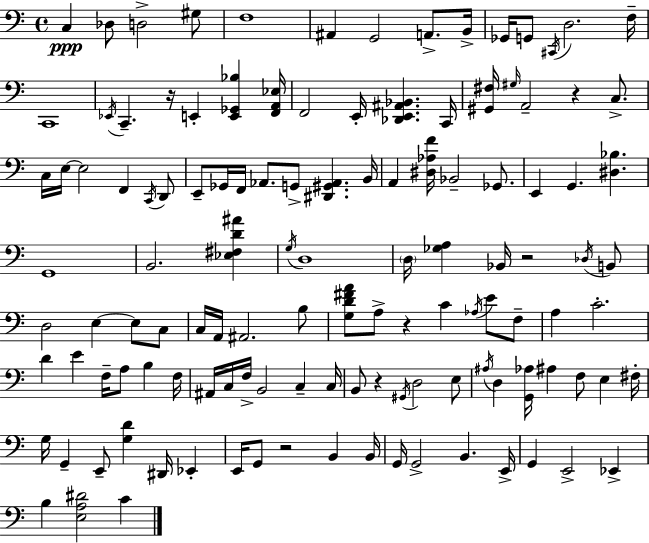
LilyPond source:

{
  \clef bass
  \time 4/4
  \defaultTimeSignature
  \key a \minor
  c4\ppp des8 d2-> gis8 | f1 | ais,4 g,2 a,8.-> b,16-> | ges,16 g,8 \acciaccatura { cis,16 } d2. f16-- | \break c,1 | \acciaccatura { ees,16 } c,4.-- r16 e,4-. <e, ges, bes>4 <f, a, ees>16 | f,2 e,16-. <des, e, ais, bes,>4. c,16 | <gis, fis>16 \grace { gis16 } a,2-- r4 c8.-> | \break c16 e16~ e2 f,4 \acciaccatura { c,16 } d,8 | e,8-- ges,16 f,16 aes,8. g,8-> <dis, gis, aes,>4. b,16 | a,4 <dis aes f'>16 bes,2-- ges,8. | e,4 g,4. <dis bes>4. | \break g,1 | b,2. <ees fis d' ais'>4 | \acciaccatura { g16 } d1 | \parenthesize d16 <ges a>4 bes,16 r2 \acciaccatura { des16 } b,8 | \break d2 e4~ e8 c8 | c16 a,16 ais,2. b8 | <g d' fis' a'>8 a8-> r4 c'4 \acciaccatura { aes16 } e'8 f8-- | a4 c'2.-. | \break d'4 e'4 f16-- a8 b4 f16 | ais,16 c16 f16-> b,2 c4-- c16 | b,8 r4 \acciaccatura { gis,16 } d2 e8 | \acciaccatura { ais16 } d4 <g, aes>16 ais4 f8 e4 fis16-. | \break g16 g,4-- e,8-- <g d'>4 dis,16 ees,4-. | e,16 g,8 r2 b,4 b,16 | g,16 g,2-> b,4. e,16-> | g,4 e,2-> ees,4-> | \break b4 <e a dis'>2 c'4 | \bar "|."
}